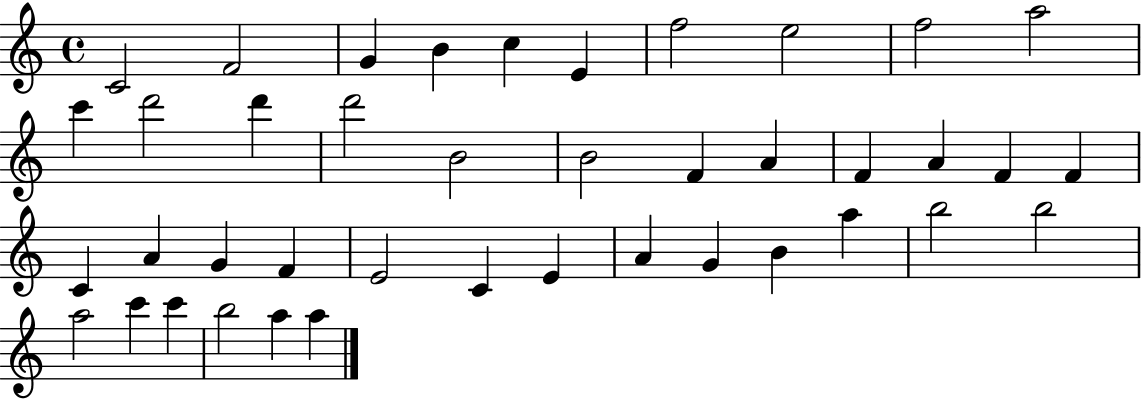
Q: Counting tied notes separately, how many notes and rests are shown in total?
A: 41